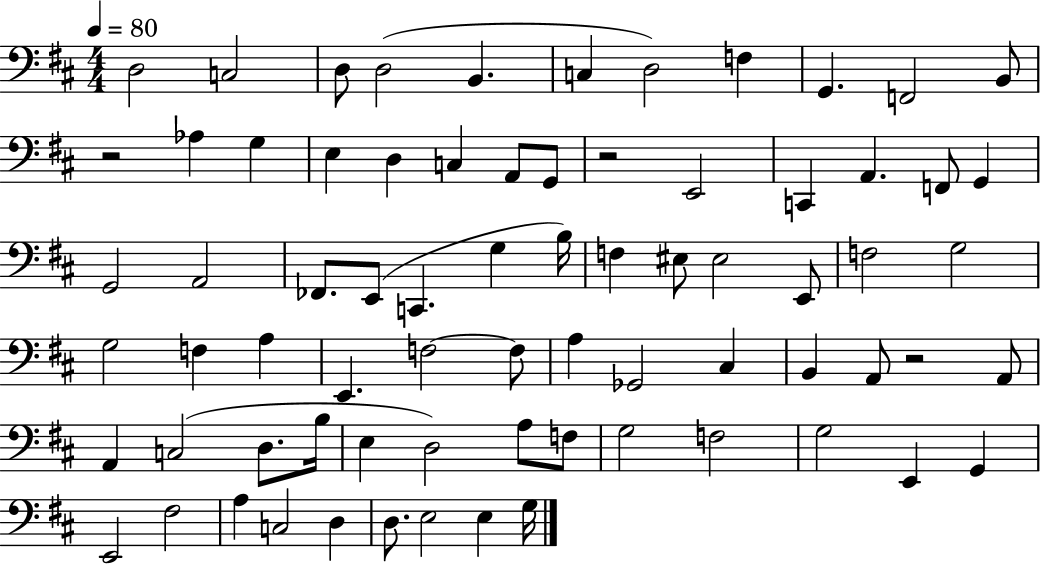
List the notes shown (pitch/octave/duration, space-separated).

D3/h C3/h D3/e D3/h B2/q. C3/q D3/h F3/q G2/q. F2/h B2/e R/h Ab3/q G3/q E3/q D3/q C3/q A2/e G2/e R/h E2/h C2/q A2/q. F2/e G2/q G2/h A2/h Fb2/e. E2/e C2/q. G3/q B3/s F3/q E#3/e E#3/h E2/e F3/h G3/h G3/h F3/q A3/q E2/q. F3/h F3/e A3/q Gb2/h C#3/q B2/q A2/e R/h A2/e A2/q C3/h D3/e. B3/s E3/q D3/h A3/e F3/e G3/h F3/h G3/h E2/q G2/q E2/h F#3/h A3/q C3/h D3/q D3/e. E3/h E3/q G3/s